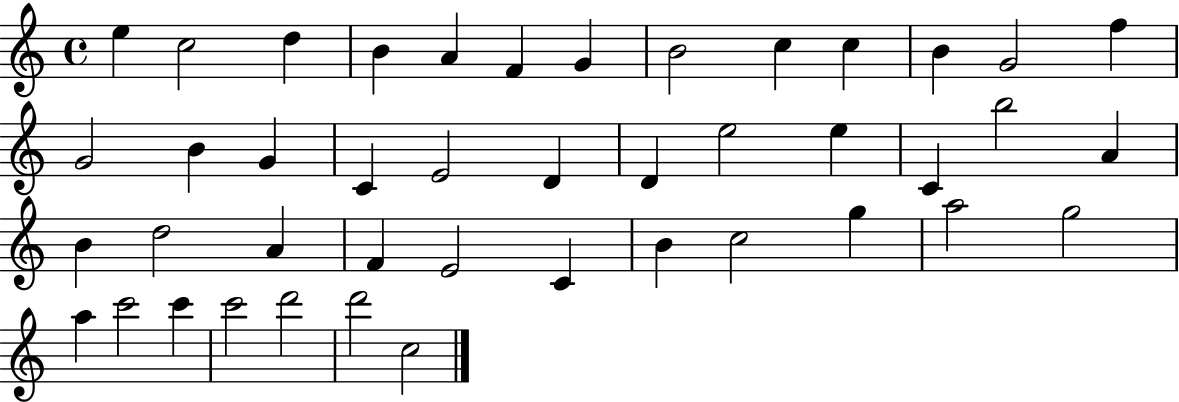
E5/q C5/h D5/q B4/q A4/q F4/q G4/q B4/h C5/q C5/q B4/q G4/h F5/q G4/h B4/q G4/q C4/q E4/h D4/q D4/q E5/h E5/q C4/q B5/h A4/q B4/q D5/h A4/q F4/q E4/h C4/q B4/q C5/h G5/q A5/h G5/h A5/q C6/h C6/q C6/h D6/h D6/h C5/h